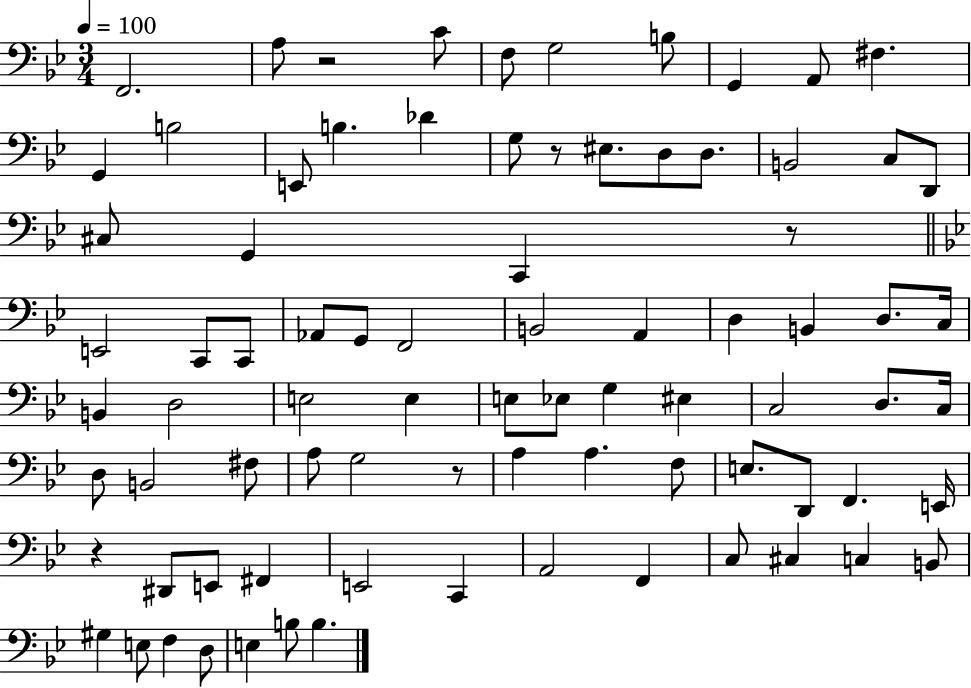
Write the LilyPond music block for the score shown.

{
  \clef bass
  \numericTimeSignature
  \time 3/4
  \key bes \major
  \tempo 4 = 100
  f,2. | a8 r2 c'8 | f8 g2 b8 | g,4 a,8 fis4. | \break g,4 b2 | e,8 b4. des'4 | g8 r8 eis8. d8 d8. | b,2 c8 d,8 | \break cis8 g,4 c,4 r8 | \bar "||" \break \key g \minor e,2 c,8 c,8 | aes,8 g,8 f,2 | b,2 a,4 | d4 b,4 d8. c16 | \break b,4 d2 | e2 e4 | e8 ees8 g4 eis4 | c2 d8. c16 | \break d8 b,2 fis8 | a8 g2 r8 | a4 a4. f8 | e8. d,8 f,4. e,16 | \break r4 dis,8 e,8 fis,4 | e,2 c,4 | a,2 f,4 | c8 cis4 c4 b,8 | \break gis4 e8 f4 d8 | e4 b8 b4. | \bar "|."
}